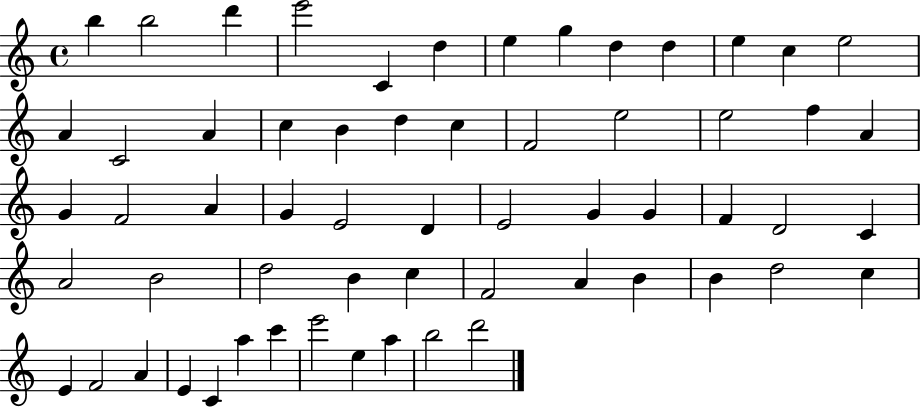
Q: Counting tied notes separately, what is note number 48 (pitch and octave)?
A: C5